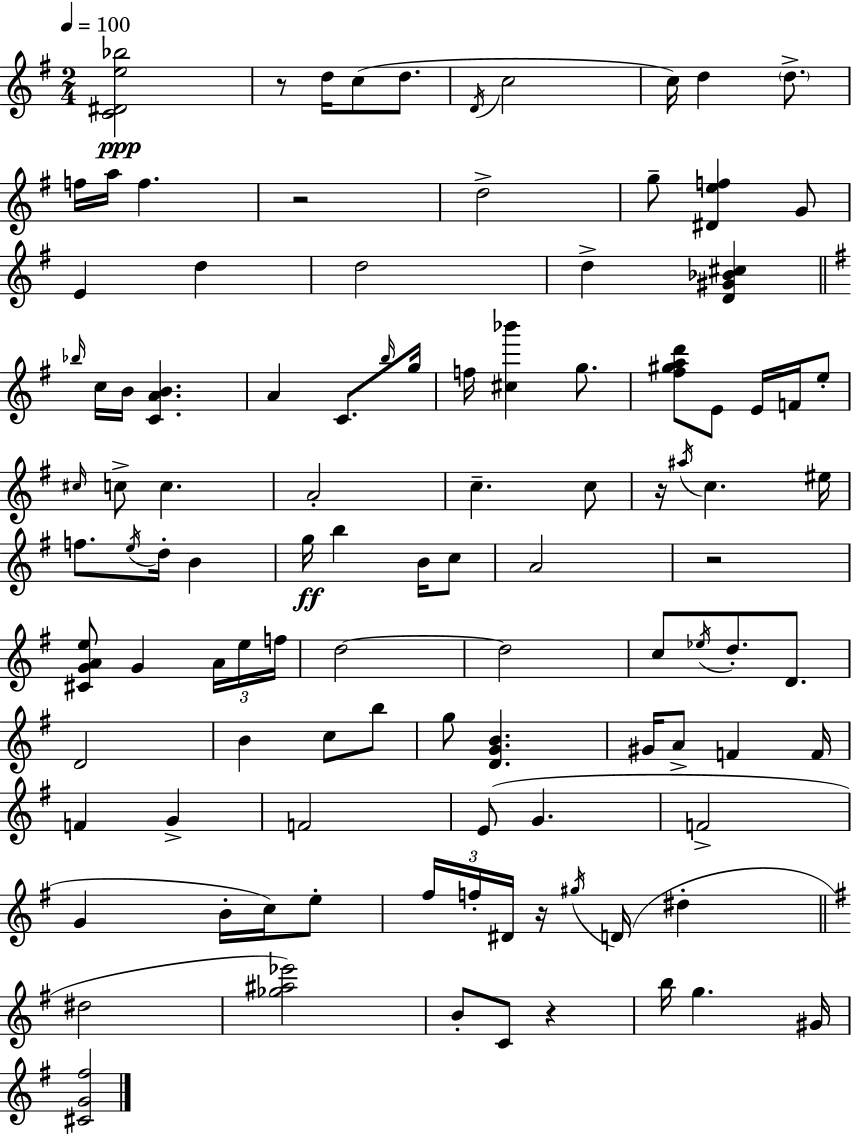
X:1
T:
M:2/4
L:1/8
Q:1/4=100
K:G
!ppp![C^De_b]4 | z d/2 (c d3/2 | {/D/2} c4 | c/2) d2 !accent!d3/2 |
=f/2 a/2 =f3 | z4 | !accent!d4 | !tenuto!g [^De=f]2 G |
E2 d2 | d4 | !accent!d2 [D^G_B^c]2 ||
K:Em
{_b/2} c/2 =B/2 [CA=B]3 | A2 C3/2 {b/2} g/2 | =f/2 [^c_b']2 g3/2 | [f^gad'] E E/2 =F/2 .e |
{^c/2} !accent!=c =c3 | .A4 | !tenuto!c3 c | z/2 {/^a/2} c3 ^e/2 |
=f3/2 {/e/2} .d/2 B2 | !ff!g/2 b2 B/2 c | A4 | z4 |
[^CGAe] G2 (3A/2 e/2 =f/2 | d4- | d4 | c {/_e/2} .d3/2 D3/2 |
D4 | B2 c b | g [DGB]3 | ^G/2 !accent!A =F2 =F/2 |
=F2 !accent!G2 | =F4 | (E G3 | !accent!=F4 |
G2 .B/2 c/2) .e | (3f/2 .=f/2 ^D/2 z/2 {/^g/2} (=D/2 .^d2 ||
K:G
^d4 | [_g^a_e']4) | .B C z2 | b/2 g3 ^G/2 |
[^CGf]4 |]